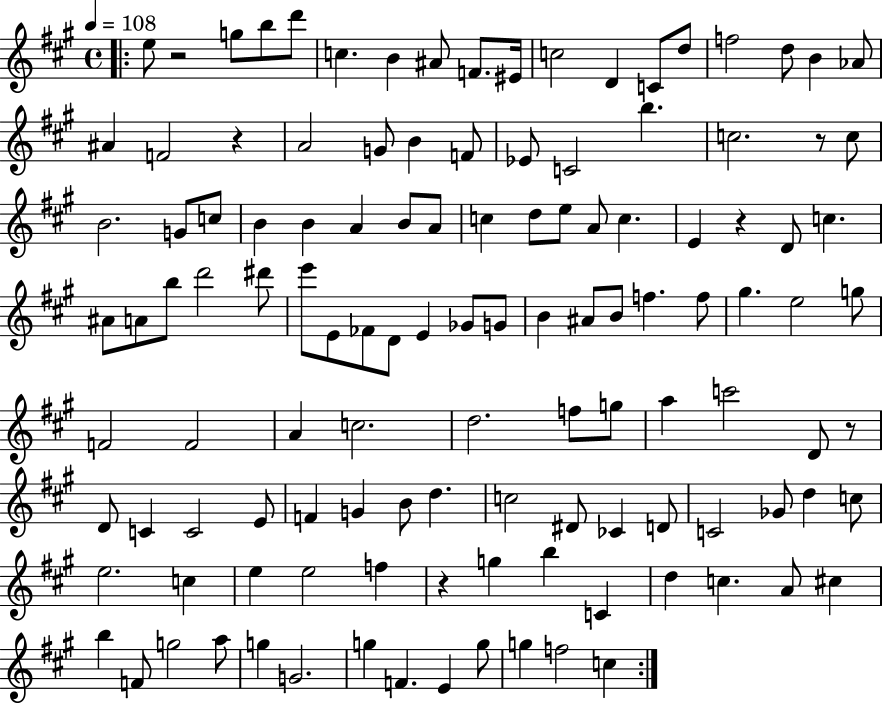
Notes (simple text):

E5/e R/h G5/e B5/e D6/e C5/q. B4/q A#4/e F4/e. E#4/s C5/h D4/q C4/e D5/e F5/h D5/e B4/q Ab4/e A#4/q F4/h R/q A4/h G4/e B4/q F4/e Eb4/e C4/h B5/q. C5/h. R/e C5/e B4/h. G4/e C5/e B4/q B4/q A4/q B4/e A4/e C5/q D5/e E5/e A4/e C5/q. E4/q R/q D4/e C5/q. A#4/e A4/e B5/e D6/h D#6/e E6/e E4/e Fb4/e D4/e E4/q Gb4/e G4/e B4/q A#4/e B4/e F5/q. F5/e G#5/q. E5/h G5/e F4/h F4/h A4/q C5/h. D5/h. F5/e G5/e A5/q C6/h D4/e R/e D4/e C4/q C4/h E4/e F4/q G4/q B4/e D5/q. C5/h D#4/e Cb4/q D4/e C4/h Gb4/e D5/q C5/e E5/h. C5/q E5/q E5/h F5/q R/q G5/q B5/q C4/q D5/q C5/q. A4/e C#5/q B5/q F4/e G5/h A5/e G5/q G4/h. G5/q F4/q. E4/q G5/e G5/q F5/h C5/q